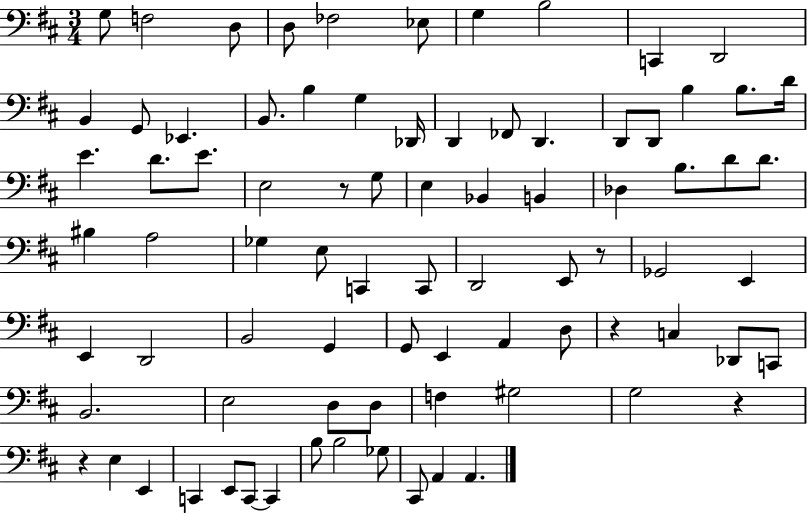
G3/e F3/h D3/e D3/e Fb3/h Eb3/e G3/q B3/h C2/q D2/h B2/q G2/e Eb2/q. B2/e. B3/q G3/q Db2/s D2/q Fb2/e D2/q. D2/e D2/e B3/q B3/e. D4/s E4/q. D4/e. E4/e. E3/h R/e G3/e E3/q Bb2/q B2/q Db3/q B3/e. D4/e D4/e. B#3/q A3/h Gb3/q E3/e C2/q C2/e D2/h E2/e R/e Gb2/h E2/q E2/q D2/h B2/h G2/q G2/e E2/q A2/q D3/e R/q C3/q Db2/e C2/e B2/h. E3/h D3/e D3/e F3/q G#3/h G3/h R/q R/q E3/q E2/q C2/q E2/e C2/e C2/q B3/e B3/h Gb3/e C#2/e A2/q A2/q.